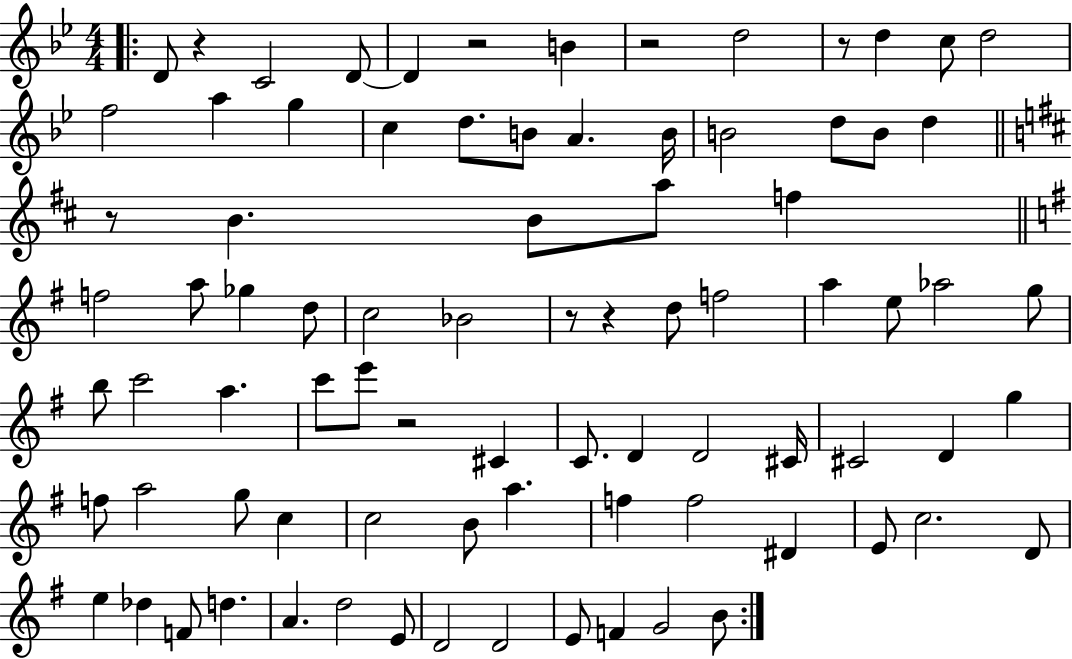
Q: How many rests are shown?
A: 8